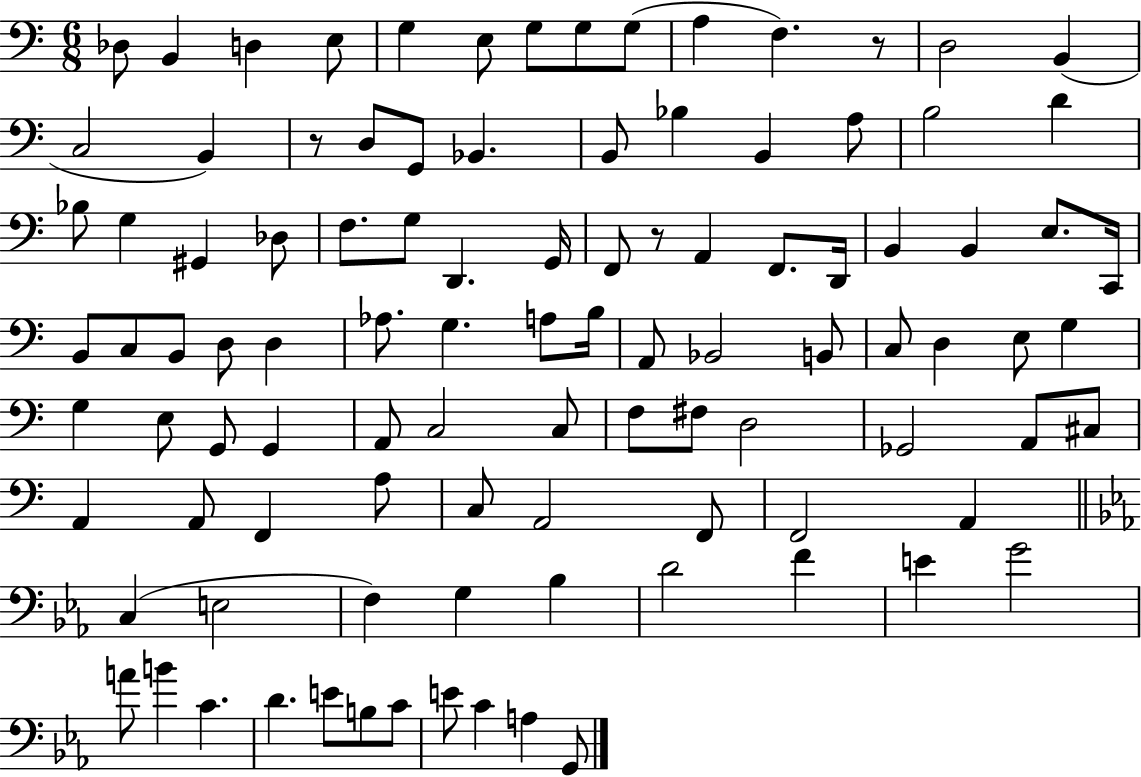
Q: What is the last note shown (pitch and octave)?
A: G2